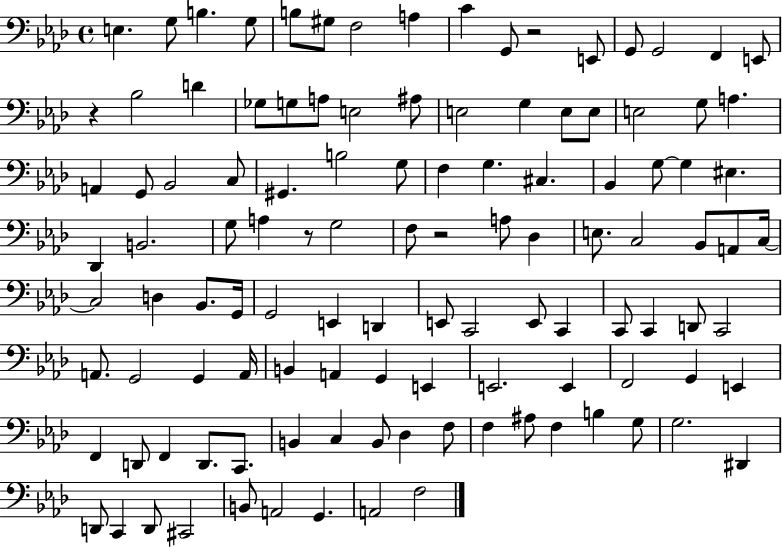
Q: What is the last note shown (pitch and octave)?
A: F3